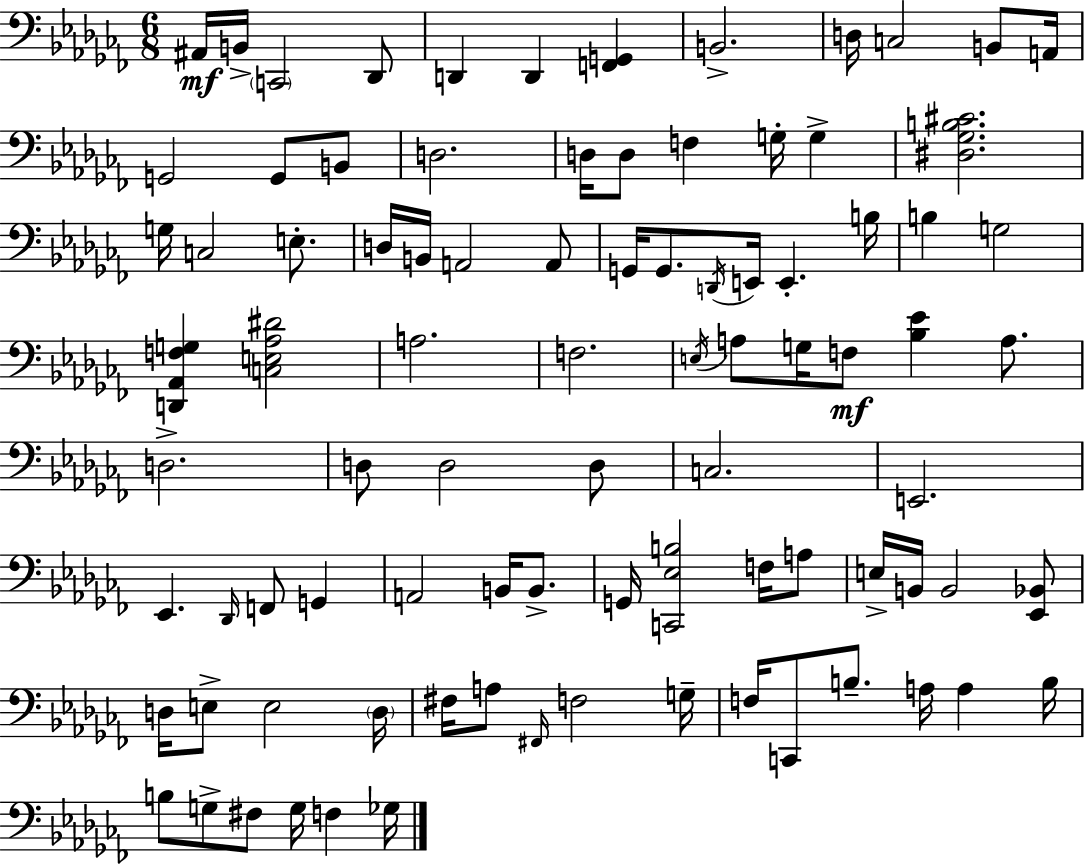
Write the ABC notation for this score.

X:1
T:
M:6/8
L:1/8
K:Abm clef=bass
!mf!^A,,/2 !accent!=B,,/2 =C,,4 D,, | =D,,2 =D,,2 [=F,,=G,,]2 | !accent!=B,,6 | =D,/2 =C,4 =B,, =A,,/2 |
=G,,4 =G,, =B,, | =D,6 | =D,/2 =D, =F,2 .=G,/2 !accent!=G,2 | [^D,G,=B,^C]6 |
=G,/2 =C,4 .=E,3/2 | =D,/2 =B,,/2 =A,,4 =A,, | =G,,/2 =G,,3/2 {/=D,,/2} =E,,/2 .=E,,3 =B,/2 | =B,2 =G,4 |
[=D,,A,,=F,=G,]2 [=C,=E,A,^D]4 | =A,6 | =F,6 | {/=E,/2} =A, =G,/2 !mf!=F, [B,_E]2 =A,3/2 |
!accent!=D,6 | =D, =D,4 =D, | =C,6 | =E,,6 |
E,,3 {D,,/2} =F,, =G,,2 | =A,,4 =B,,/2 !accent!=B,,3/2 | =G,,/2 [=C,,E,=B,]4 =F,/2 =A, | !accent!=E,/2 =B,,/2 =B,,4 [_E,,_B,,] |
=D,/2 !accent!=E, =E,4 =D,/2 | ^F,/2 =A, {^F,,/2} =F,4 !tenuto!=G,/2 | =F,/2 =C,, !tenuto!=B,3/2 =A,/2 =A,2 =B,/2 | =B, !accent!=G, ^F, =G,/2 =F,2 _G,/2 |]